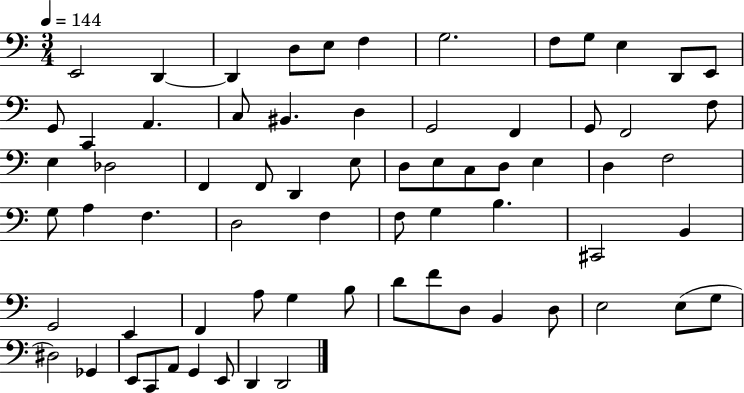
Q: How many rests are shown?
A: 0